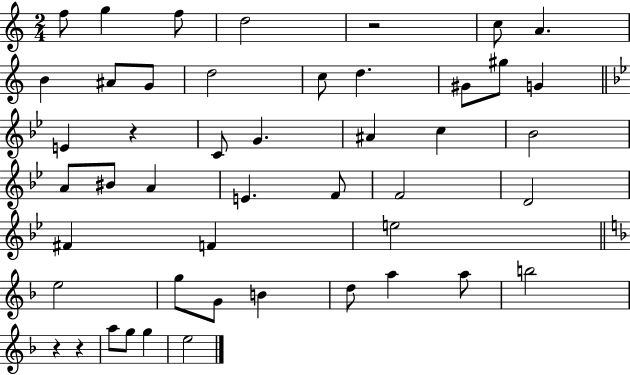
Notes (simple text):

F5/e G5/q F5/e D5/h R/h C5/e A4/q. B4/q A#4/e G4/e D5/h C5/e D5/q. G#4/e G#5/e G4/q E4/q R/q C4/e G4/q. A#4/q C5/q Bb4/h A4/e B#4/e A4/q E4/q. F4/e F4/h D4/h F#4/q F4/q E5/h E5/h G5/e G4/e B4/q D5/e A5/q A5/e B5/h R/q R/q A5/e G5/e G5/q E5/h